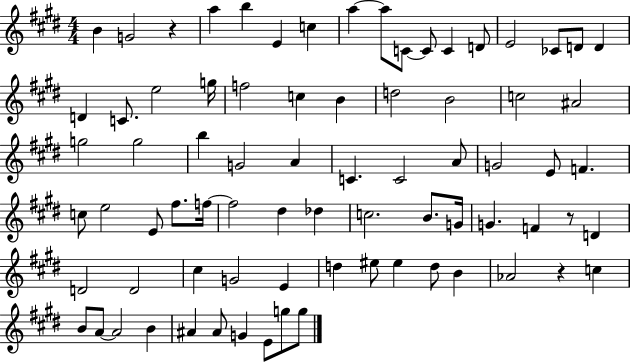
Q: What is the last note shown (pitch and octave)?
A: G5